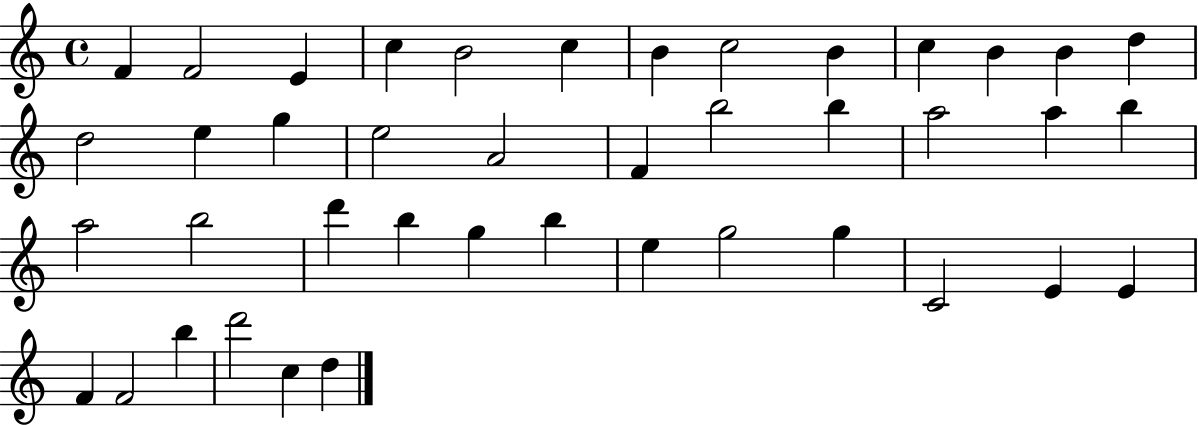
F4/q F4/h E4/q C5/q B4/h C5/q B4/q C5/h B4/q C5/q B4/q B4/q D5/q D5/h E5/q G5/q E5/h A4/h F4/q B5/h B5/q A5/h A5/q B5/q A5/h B5/h D6/q B5/q G5/q B5/q E5/q G5/h G5/q C4/h E4/q E4/q F4/q F4/h B5/q D6/h C5/q D5/q